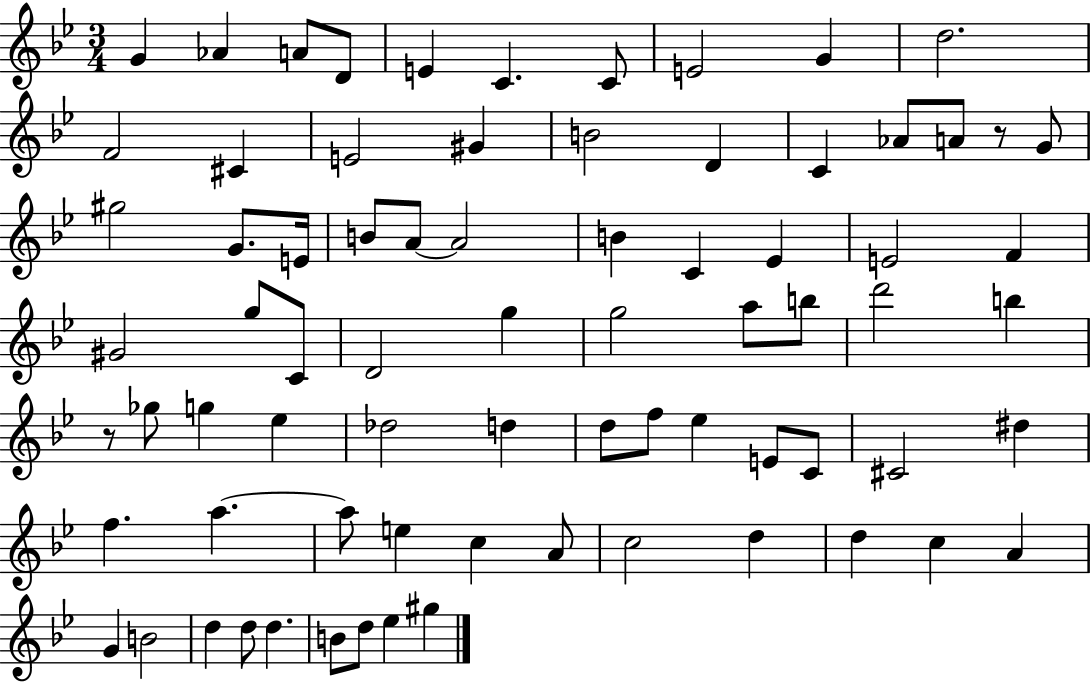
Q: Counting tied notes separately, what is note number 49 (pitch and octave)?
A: Eb5